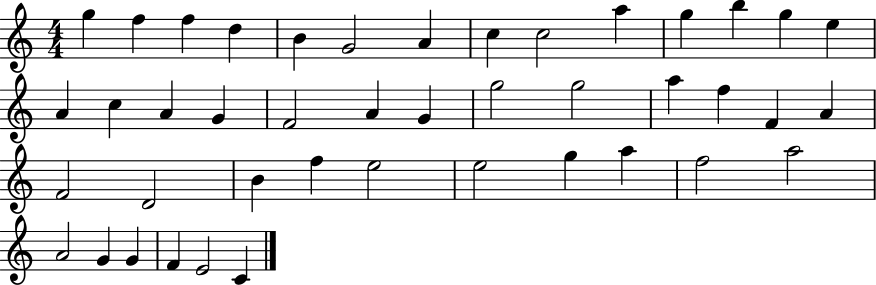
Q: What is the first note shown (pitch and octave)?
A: G5